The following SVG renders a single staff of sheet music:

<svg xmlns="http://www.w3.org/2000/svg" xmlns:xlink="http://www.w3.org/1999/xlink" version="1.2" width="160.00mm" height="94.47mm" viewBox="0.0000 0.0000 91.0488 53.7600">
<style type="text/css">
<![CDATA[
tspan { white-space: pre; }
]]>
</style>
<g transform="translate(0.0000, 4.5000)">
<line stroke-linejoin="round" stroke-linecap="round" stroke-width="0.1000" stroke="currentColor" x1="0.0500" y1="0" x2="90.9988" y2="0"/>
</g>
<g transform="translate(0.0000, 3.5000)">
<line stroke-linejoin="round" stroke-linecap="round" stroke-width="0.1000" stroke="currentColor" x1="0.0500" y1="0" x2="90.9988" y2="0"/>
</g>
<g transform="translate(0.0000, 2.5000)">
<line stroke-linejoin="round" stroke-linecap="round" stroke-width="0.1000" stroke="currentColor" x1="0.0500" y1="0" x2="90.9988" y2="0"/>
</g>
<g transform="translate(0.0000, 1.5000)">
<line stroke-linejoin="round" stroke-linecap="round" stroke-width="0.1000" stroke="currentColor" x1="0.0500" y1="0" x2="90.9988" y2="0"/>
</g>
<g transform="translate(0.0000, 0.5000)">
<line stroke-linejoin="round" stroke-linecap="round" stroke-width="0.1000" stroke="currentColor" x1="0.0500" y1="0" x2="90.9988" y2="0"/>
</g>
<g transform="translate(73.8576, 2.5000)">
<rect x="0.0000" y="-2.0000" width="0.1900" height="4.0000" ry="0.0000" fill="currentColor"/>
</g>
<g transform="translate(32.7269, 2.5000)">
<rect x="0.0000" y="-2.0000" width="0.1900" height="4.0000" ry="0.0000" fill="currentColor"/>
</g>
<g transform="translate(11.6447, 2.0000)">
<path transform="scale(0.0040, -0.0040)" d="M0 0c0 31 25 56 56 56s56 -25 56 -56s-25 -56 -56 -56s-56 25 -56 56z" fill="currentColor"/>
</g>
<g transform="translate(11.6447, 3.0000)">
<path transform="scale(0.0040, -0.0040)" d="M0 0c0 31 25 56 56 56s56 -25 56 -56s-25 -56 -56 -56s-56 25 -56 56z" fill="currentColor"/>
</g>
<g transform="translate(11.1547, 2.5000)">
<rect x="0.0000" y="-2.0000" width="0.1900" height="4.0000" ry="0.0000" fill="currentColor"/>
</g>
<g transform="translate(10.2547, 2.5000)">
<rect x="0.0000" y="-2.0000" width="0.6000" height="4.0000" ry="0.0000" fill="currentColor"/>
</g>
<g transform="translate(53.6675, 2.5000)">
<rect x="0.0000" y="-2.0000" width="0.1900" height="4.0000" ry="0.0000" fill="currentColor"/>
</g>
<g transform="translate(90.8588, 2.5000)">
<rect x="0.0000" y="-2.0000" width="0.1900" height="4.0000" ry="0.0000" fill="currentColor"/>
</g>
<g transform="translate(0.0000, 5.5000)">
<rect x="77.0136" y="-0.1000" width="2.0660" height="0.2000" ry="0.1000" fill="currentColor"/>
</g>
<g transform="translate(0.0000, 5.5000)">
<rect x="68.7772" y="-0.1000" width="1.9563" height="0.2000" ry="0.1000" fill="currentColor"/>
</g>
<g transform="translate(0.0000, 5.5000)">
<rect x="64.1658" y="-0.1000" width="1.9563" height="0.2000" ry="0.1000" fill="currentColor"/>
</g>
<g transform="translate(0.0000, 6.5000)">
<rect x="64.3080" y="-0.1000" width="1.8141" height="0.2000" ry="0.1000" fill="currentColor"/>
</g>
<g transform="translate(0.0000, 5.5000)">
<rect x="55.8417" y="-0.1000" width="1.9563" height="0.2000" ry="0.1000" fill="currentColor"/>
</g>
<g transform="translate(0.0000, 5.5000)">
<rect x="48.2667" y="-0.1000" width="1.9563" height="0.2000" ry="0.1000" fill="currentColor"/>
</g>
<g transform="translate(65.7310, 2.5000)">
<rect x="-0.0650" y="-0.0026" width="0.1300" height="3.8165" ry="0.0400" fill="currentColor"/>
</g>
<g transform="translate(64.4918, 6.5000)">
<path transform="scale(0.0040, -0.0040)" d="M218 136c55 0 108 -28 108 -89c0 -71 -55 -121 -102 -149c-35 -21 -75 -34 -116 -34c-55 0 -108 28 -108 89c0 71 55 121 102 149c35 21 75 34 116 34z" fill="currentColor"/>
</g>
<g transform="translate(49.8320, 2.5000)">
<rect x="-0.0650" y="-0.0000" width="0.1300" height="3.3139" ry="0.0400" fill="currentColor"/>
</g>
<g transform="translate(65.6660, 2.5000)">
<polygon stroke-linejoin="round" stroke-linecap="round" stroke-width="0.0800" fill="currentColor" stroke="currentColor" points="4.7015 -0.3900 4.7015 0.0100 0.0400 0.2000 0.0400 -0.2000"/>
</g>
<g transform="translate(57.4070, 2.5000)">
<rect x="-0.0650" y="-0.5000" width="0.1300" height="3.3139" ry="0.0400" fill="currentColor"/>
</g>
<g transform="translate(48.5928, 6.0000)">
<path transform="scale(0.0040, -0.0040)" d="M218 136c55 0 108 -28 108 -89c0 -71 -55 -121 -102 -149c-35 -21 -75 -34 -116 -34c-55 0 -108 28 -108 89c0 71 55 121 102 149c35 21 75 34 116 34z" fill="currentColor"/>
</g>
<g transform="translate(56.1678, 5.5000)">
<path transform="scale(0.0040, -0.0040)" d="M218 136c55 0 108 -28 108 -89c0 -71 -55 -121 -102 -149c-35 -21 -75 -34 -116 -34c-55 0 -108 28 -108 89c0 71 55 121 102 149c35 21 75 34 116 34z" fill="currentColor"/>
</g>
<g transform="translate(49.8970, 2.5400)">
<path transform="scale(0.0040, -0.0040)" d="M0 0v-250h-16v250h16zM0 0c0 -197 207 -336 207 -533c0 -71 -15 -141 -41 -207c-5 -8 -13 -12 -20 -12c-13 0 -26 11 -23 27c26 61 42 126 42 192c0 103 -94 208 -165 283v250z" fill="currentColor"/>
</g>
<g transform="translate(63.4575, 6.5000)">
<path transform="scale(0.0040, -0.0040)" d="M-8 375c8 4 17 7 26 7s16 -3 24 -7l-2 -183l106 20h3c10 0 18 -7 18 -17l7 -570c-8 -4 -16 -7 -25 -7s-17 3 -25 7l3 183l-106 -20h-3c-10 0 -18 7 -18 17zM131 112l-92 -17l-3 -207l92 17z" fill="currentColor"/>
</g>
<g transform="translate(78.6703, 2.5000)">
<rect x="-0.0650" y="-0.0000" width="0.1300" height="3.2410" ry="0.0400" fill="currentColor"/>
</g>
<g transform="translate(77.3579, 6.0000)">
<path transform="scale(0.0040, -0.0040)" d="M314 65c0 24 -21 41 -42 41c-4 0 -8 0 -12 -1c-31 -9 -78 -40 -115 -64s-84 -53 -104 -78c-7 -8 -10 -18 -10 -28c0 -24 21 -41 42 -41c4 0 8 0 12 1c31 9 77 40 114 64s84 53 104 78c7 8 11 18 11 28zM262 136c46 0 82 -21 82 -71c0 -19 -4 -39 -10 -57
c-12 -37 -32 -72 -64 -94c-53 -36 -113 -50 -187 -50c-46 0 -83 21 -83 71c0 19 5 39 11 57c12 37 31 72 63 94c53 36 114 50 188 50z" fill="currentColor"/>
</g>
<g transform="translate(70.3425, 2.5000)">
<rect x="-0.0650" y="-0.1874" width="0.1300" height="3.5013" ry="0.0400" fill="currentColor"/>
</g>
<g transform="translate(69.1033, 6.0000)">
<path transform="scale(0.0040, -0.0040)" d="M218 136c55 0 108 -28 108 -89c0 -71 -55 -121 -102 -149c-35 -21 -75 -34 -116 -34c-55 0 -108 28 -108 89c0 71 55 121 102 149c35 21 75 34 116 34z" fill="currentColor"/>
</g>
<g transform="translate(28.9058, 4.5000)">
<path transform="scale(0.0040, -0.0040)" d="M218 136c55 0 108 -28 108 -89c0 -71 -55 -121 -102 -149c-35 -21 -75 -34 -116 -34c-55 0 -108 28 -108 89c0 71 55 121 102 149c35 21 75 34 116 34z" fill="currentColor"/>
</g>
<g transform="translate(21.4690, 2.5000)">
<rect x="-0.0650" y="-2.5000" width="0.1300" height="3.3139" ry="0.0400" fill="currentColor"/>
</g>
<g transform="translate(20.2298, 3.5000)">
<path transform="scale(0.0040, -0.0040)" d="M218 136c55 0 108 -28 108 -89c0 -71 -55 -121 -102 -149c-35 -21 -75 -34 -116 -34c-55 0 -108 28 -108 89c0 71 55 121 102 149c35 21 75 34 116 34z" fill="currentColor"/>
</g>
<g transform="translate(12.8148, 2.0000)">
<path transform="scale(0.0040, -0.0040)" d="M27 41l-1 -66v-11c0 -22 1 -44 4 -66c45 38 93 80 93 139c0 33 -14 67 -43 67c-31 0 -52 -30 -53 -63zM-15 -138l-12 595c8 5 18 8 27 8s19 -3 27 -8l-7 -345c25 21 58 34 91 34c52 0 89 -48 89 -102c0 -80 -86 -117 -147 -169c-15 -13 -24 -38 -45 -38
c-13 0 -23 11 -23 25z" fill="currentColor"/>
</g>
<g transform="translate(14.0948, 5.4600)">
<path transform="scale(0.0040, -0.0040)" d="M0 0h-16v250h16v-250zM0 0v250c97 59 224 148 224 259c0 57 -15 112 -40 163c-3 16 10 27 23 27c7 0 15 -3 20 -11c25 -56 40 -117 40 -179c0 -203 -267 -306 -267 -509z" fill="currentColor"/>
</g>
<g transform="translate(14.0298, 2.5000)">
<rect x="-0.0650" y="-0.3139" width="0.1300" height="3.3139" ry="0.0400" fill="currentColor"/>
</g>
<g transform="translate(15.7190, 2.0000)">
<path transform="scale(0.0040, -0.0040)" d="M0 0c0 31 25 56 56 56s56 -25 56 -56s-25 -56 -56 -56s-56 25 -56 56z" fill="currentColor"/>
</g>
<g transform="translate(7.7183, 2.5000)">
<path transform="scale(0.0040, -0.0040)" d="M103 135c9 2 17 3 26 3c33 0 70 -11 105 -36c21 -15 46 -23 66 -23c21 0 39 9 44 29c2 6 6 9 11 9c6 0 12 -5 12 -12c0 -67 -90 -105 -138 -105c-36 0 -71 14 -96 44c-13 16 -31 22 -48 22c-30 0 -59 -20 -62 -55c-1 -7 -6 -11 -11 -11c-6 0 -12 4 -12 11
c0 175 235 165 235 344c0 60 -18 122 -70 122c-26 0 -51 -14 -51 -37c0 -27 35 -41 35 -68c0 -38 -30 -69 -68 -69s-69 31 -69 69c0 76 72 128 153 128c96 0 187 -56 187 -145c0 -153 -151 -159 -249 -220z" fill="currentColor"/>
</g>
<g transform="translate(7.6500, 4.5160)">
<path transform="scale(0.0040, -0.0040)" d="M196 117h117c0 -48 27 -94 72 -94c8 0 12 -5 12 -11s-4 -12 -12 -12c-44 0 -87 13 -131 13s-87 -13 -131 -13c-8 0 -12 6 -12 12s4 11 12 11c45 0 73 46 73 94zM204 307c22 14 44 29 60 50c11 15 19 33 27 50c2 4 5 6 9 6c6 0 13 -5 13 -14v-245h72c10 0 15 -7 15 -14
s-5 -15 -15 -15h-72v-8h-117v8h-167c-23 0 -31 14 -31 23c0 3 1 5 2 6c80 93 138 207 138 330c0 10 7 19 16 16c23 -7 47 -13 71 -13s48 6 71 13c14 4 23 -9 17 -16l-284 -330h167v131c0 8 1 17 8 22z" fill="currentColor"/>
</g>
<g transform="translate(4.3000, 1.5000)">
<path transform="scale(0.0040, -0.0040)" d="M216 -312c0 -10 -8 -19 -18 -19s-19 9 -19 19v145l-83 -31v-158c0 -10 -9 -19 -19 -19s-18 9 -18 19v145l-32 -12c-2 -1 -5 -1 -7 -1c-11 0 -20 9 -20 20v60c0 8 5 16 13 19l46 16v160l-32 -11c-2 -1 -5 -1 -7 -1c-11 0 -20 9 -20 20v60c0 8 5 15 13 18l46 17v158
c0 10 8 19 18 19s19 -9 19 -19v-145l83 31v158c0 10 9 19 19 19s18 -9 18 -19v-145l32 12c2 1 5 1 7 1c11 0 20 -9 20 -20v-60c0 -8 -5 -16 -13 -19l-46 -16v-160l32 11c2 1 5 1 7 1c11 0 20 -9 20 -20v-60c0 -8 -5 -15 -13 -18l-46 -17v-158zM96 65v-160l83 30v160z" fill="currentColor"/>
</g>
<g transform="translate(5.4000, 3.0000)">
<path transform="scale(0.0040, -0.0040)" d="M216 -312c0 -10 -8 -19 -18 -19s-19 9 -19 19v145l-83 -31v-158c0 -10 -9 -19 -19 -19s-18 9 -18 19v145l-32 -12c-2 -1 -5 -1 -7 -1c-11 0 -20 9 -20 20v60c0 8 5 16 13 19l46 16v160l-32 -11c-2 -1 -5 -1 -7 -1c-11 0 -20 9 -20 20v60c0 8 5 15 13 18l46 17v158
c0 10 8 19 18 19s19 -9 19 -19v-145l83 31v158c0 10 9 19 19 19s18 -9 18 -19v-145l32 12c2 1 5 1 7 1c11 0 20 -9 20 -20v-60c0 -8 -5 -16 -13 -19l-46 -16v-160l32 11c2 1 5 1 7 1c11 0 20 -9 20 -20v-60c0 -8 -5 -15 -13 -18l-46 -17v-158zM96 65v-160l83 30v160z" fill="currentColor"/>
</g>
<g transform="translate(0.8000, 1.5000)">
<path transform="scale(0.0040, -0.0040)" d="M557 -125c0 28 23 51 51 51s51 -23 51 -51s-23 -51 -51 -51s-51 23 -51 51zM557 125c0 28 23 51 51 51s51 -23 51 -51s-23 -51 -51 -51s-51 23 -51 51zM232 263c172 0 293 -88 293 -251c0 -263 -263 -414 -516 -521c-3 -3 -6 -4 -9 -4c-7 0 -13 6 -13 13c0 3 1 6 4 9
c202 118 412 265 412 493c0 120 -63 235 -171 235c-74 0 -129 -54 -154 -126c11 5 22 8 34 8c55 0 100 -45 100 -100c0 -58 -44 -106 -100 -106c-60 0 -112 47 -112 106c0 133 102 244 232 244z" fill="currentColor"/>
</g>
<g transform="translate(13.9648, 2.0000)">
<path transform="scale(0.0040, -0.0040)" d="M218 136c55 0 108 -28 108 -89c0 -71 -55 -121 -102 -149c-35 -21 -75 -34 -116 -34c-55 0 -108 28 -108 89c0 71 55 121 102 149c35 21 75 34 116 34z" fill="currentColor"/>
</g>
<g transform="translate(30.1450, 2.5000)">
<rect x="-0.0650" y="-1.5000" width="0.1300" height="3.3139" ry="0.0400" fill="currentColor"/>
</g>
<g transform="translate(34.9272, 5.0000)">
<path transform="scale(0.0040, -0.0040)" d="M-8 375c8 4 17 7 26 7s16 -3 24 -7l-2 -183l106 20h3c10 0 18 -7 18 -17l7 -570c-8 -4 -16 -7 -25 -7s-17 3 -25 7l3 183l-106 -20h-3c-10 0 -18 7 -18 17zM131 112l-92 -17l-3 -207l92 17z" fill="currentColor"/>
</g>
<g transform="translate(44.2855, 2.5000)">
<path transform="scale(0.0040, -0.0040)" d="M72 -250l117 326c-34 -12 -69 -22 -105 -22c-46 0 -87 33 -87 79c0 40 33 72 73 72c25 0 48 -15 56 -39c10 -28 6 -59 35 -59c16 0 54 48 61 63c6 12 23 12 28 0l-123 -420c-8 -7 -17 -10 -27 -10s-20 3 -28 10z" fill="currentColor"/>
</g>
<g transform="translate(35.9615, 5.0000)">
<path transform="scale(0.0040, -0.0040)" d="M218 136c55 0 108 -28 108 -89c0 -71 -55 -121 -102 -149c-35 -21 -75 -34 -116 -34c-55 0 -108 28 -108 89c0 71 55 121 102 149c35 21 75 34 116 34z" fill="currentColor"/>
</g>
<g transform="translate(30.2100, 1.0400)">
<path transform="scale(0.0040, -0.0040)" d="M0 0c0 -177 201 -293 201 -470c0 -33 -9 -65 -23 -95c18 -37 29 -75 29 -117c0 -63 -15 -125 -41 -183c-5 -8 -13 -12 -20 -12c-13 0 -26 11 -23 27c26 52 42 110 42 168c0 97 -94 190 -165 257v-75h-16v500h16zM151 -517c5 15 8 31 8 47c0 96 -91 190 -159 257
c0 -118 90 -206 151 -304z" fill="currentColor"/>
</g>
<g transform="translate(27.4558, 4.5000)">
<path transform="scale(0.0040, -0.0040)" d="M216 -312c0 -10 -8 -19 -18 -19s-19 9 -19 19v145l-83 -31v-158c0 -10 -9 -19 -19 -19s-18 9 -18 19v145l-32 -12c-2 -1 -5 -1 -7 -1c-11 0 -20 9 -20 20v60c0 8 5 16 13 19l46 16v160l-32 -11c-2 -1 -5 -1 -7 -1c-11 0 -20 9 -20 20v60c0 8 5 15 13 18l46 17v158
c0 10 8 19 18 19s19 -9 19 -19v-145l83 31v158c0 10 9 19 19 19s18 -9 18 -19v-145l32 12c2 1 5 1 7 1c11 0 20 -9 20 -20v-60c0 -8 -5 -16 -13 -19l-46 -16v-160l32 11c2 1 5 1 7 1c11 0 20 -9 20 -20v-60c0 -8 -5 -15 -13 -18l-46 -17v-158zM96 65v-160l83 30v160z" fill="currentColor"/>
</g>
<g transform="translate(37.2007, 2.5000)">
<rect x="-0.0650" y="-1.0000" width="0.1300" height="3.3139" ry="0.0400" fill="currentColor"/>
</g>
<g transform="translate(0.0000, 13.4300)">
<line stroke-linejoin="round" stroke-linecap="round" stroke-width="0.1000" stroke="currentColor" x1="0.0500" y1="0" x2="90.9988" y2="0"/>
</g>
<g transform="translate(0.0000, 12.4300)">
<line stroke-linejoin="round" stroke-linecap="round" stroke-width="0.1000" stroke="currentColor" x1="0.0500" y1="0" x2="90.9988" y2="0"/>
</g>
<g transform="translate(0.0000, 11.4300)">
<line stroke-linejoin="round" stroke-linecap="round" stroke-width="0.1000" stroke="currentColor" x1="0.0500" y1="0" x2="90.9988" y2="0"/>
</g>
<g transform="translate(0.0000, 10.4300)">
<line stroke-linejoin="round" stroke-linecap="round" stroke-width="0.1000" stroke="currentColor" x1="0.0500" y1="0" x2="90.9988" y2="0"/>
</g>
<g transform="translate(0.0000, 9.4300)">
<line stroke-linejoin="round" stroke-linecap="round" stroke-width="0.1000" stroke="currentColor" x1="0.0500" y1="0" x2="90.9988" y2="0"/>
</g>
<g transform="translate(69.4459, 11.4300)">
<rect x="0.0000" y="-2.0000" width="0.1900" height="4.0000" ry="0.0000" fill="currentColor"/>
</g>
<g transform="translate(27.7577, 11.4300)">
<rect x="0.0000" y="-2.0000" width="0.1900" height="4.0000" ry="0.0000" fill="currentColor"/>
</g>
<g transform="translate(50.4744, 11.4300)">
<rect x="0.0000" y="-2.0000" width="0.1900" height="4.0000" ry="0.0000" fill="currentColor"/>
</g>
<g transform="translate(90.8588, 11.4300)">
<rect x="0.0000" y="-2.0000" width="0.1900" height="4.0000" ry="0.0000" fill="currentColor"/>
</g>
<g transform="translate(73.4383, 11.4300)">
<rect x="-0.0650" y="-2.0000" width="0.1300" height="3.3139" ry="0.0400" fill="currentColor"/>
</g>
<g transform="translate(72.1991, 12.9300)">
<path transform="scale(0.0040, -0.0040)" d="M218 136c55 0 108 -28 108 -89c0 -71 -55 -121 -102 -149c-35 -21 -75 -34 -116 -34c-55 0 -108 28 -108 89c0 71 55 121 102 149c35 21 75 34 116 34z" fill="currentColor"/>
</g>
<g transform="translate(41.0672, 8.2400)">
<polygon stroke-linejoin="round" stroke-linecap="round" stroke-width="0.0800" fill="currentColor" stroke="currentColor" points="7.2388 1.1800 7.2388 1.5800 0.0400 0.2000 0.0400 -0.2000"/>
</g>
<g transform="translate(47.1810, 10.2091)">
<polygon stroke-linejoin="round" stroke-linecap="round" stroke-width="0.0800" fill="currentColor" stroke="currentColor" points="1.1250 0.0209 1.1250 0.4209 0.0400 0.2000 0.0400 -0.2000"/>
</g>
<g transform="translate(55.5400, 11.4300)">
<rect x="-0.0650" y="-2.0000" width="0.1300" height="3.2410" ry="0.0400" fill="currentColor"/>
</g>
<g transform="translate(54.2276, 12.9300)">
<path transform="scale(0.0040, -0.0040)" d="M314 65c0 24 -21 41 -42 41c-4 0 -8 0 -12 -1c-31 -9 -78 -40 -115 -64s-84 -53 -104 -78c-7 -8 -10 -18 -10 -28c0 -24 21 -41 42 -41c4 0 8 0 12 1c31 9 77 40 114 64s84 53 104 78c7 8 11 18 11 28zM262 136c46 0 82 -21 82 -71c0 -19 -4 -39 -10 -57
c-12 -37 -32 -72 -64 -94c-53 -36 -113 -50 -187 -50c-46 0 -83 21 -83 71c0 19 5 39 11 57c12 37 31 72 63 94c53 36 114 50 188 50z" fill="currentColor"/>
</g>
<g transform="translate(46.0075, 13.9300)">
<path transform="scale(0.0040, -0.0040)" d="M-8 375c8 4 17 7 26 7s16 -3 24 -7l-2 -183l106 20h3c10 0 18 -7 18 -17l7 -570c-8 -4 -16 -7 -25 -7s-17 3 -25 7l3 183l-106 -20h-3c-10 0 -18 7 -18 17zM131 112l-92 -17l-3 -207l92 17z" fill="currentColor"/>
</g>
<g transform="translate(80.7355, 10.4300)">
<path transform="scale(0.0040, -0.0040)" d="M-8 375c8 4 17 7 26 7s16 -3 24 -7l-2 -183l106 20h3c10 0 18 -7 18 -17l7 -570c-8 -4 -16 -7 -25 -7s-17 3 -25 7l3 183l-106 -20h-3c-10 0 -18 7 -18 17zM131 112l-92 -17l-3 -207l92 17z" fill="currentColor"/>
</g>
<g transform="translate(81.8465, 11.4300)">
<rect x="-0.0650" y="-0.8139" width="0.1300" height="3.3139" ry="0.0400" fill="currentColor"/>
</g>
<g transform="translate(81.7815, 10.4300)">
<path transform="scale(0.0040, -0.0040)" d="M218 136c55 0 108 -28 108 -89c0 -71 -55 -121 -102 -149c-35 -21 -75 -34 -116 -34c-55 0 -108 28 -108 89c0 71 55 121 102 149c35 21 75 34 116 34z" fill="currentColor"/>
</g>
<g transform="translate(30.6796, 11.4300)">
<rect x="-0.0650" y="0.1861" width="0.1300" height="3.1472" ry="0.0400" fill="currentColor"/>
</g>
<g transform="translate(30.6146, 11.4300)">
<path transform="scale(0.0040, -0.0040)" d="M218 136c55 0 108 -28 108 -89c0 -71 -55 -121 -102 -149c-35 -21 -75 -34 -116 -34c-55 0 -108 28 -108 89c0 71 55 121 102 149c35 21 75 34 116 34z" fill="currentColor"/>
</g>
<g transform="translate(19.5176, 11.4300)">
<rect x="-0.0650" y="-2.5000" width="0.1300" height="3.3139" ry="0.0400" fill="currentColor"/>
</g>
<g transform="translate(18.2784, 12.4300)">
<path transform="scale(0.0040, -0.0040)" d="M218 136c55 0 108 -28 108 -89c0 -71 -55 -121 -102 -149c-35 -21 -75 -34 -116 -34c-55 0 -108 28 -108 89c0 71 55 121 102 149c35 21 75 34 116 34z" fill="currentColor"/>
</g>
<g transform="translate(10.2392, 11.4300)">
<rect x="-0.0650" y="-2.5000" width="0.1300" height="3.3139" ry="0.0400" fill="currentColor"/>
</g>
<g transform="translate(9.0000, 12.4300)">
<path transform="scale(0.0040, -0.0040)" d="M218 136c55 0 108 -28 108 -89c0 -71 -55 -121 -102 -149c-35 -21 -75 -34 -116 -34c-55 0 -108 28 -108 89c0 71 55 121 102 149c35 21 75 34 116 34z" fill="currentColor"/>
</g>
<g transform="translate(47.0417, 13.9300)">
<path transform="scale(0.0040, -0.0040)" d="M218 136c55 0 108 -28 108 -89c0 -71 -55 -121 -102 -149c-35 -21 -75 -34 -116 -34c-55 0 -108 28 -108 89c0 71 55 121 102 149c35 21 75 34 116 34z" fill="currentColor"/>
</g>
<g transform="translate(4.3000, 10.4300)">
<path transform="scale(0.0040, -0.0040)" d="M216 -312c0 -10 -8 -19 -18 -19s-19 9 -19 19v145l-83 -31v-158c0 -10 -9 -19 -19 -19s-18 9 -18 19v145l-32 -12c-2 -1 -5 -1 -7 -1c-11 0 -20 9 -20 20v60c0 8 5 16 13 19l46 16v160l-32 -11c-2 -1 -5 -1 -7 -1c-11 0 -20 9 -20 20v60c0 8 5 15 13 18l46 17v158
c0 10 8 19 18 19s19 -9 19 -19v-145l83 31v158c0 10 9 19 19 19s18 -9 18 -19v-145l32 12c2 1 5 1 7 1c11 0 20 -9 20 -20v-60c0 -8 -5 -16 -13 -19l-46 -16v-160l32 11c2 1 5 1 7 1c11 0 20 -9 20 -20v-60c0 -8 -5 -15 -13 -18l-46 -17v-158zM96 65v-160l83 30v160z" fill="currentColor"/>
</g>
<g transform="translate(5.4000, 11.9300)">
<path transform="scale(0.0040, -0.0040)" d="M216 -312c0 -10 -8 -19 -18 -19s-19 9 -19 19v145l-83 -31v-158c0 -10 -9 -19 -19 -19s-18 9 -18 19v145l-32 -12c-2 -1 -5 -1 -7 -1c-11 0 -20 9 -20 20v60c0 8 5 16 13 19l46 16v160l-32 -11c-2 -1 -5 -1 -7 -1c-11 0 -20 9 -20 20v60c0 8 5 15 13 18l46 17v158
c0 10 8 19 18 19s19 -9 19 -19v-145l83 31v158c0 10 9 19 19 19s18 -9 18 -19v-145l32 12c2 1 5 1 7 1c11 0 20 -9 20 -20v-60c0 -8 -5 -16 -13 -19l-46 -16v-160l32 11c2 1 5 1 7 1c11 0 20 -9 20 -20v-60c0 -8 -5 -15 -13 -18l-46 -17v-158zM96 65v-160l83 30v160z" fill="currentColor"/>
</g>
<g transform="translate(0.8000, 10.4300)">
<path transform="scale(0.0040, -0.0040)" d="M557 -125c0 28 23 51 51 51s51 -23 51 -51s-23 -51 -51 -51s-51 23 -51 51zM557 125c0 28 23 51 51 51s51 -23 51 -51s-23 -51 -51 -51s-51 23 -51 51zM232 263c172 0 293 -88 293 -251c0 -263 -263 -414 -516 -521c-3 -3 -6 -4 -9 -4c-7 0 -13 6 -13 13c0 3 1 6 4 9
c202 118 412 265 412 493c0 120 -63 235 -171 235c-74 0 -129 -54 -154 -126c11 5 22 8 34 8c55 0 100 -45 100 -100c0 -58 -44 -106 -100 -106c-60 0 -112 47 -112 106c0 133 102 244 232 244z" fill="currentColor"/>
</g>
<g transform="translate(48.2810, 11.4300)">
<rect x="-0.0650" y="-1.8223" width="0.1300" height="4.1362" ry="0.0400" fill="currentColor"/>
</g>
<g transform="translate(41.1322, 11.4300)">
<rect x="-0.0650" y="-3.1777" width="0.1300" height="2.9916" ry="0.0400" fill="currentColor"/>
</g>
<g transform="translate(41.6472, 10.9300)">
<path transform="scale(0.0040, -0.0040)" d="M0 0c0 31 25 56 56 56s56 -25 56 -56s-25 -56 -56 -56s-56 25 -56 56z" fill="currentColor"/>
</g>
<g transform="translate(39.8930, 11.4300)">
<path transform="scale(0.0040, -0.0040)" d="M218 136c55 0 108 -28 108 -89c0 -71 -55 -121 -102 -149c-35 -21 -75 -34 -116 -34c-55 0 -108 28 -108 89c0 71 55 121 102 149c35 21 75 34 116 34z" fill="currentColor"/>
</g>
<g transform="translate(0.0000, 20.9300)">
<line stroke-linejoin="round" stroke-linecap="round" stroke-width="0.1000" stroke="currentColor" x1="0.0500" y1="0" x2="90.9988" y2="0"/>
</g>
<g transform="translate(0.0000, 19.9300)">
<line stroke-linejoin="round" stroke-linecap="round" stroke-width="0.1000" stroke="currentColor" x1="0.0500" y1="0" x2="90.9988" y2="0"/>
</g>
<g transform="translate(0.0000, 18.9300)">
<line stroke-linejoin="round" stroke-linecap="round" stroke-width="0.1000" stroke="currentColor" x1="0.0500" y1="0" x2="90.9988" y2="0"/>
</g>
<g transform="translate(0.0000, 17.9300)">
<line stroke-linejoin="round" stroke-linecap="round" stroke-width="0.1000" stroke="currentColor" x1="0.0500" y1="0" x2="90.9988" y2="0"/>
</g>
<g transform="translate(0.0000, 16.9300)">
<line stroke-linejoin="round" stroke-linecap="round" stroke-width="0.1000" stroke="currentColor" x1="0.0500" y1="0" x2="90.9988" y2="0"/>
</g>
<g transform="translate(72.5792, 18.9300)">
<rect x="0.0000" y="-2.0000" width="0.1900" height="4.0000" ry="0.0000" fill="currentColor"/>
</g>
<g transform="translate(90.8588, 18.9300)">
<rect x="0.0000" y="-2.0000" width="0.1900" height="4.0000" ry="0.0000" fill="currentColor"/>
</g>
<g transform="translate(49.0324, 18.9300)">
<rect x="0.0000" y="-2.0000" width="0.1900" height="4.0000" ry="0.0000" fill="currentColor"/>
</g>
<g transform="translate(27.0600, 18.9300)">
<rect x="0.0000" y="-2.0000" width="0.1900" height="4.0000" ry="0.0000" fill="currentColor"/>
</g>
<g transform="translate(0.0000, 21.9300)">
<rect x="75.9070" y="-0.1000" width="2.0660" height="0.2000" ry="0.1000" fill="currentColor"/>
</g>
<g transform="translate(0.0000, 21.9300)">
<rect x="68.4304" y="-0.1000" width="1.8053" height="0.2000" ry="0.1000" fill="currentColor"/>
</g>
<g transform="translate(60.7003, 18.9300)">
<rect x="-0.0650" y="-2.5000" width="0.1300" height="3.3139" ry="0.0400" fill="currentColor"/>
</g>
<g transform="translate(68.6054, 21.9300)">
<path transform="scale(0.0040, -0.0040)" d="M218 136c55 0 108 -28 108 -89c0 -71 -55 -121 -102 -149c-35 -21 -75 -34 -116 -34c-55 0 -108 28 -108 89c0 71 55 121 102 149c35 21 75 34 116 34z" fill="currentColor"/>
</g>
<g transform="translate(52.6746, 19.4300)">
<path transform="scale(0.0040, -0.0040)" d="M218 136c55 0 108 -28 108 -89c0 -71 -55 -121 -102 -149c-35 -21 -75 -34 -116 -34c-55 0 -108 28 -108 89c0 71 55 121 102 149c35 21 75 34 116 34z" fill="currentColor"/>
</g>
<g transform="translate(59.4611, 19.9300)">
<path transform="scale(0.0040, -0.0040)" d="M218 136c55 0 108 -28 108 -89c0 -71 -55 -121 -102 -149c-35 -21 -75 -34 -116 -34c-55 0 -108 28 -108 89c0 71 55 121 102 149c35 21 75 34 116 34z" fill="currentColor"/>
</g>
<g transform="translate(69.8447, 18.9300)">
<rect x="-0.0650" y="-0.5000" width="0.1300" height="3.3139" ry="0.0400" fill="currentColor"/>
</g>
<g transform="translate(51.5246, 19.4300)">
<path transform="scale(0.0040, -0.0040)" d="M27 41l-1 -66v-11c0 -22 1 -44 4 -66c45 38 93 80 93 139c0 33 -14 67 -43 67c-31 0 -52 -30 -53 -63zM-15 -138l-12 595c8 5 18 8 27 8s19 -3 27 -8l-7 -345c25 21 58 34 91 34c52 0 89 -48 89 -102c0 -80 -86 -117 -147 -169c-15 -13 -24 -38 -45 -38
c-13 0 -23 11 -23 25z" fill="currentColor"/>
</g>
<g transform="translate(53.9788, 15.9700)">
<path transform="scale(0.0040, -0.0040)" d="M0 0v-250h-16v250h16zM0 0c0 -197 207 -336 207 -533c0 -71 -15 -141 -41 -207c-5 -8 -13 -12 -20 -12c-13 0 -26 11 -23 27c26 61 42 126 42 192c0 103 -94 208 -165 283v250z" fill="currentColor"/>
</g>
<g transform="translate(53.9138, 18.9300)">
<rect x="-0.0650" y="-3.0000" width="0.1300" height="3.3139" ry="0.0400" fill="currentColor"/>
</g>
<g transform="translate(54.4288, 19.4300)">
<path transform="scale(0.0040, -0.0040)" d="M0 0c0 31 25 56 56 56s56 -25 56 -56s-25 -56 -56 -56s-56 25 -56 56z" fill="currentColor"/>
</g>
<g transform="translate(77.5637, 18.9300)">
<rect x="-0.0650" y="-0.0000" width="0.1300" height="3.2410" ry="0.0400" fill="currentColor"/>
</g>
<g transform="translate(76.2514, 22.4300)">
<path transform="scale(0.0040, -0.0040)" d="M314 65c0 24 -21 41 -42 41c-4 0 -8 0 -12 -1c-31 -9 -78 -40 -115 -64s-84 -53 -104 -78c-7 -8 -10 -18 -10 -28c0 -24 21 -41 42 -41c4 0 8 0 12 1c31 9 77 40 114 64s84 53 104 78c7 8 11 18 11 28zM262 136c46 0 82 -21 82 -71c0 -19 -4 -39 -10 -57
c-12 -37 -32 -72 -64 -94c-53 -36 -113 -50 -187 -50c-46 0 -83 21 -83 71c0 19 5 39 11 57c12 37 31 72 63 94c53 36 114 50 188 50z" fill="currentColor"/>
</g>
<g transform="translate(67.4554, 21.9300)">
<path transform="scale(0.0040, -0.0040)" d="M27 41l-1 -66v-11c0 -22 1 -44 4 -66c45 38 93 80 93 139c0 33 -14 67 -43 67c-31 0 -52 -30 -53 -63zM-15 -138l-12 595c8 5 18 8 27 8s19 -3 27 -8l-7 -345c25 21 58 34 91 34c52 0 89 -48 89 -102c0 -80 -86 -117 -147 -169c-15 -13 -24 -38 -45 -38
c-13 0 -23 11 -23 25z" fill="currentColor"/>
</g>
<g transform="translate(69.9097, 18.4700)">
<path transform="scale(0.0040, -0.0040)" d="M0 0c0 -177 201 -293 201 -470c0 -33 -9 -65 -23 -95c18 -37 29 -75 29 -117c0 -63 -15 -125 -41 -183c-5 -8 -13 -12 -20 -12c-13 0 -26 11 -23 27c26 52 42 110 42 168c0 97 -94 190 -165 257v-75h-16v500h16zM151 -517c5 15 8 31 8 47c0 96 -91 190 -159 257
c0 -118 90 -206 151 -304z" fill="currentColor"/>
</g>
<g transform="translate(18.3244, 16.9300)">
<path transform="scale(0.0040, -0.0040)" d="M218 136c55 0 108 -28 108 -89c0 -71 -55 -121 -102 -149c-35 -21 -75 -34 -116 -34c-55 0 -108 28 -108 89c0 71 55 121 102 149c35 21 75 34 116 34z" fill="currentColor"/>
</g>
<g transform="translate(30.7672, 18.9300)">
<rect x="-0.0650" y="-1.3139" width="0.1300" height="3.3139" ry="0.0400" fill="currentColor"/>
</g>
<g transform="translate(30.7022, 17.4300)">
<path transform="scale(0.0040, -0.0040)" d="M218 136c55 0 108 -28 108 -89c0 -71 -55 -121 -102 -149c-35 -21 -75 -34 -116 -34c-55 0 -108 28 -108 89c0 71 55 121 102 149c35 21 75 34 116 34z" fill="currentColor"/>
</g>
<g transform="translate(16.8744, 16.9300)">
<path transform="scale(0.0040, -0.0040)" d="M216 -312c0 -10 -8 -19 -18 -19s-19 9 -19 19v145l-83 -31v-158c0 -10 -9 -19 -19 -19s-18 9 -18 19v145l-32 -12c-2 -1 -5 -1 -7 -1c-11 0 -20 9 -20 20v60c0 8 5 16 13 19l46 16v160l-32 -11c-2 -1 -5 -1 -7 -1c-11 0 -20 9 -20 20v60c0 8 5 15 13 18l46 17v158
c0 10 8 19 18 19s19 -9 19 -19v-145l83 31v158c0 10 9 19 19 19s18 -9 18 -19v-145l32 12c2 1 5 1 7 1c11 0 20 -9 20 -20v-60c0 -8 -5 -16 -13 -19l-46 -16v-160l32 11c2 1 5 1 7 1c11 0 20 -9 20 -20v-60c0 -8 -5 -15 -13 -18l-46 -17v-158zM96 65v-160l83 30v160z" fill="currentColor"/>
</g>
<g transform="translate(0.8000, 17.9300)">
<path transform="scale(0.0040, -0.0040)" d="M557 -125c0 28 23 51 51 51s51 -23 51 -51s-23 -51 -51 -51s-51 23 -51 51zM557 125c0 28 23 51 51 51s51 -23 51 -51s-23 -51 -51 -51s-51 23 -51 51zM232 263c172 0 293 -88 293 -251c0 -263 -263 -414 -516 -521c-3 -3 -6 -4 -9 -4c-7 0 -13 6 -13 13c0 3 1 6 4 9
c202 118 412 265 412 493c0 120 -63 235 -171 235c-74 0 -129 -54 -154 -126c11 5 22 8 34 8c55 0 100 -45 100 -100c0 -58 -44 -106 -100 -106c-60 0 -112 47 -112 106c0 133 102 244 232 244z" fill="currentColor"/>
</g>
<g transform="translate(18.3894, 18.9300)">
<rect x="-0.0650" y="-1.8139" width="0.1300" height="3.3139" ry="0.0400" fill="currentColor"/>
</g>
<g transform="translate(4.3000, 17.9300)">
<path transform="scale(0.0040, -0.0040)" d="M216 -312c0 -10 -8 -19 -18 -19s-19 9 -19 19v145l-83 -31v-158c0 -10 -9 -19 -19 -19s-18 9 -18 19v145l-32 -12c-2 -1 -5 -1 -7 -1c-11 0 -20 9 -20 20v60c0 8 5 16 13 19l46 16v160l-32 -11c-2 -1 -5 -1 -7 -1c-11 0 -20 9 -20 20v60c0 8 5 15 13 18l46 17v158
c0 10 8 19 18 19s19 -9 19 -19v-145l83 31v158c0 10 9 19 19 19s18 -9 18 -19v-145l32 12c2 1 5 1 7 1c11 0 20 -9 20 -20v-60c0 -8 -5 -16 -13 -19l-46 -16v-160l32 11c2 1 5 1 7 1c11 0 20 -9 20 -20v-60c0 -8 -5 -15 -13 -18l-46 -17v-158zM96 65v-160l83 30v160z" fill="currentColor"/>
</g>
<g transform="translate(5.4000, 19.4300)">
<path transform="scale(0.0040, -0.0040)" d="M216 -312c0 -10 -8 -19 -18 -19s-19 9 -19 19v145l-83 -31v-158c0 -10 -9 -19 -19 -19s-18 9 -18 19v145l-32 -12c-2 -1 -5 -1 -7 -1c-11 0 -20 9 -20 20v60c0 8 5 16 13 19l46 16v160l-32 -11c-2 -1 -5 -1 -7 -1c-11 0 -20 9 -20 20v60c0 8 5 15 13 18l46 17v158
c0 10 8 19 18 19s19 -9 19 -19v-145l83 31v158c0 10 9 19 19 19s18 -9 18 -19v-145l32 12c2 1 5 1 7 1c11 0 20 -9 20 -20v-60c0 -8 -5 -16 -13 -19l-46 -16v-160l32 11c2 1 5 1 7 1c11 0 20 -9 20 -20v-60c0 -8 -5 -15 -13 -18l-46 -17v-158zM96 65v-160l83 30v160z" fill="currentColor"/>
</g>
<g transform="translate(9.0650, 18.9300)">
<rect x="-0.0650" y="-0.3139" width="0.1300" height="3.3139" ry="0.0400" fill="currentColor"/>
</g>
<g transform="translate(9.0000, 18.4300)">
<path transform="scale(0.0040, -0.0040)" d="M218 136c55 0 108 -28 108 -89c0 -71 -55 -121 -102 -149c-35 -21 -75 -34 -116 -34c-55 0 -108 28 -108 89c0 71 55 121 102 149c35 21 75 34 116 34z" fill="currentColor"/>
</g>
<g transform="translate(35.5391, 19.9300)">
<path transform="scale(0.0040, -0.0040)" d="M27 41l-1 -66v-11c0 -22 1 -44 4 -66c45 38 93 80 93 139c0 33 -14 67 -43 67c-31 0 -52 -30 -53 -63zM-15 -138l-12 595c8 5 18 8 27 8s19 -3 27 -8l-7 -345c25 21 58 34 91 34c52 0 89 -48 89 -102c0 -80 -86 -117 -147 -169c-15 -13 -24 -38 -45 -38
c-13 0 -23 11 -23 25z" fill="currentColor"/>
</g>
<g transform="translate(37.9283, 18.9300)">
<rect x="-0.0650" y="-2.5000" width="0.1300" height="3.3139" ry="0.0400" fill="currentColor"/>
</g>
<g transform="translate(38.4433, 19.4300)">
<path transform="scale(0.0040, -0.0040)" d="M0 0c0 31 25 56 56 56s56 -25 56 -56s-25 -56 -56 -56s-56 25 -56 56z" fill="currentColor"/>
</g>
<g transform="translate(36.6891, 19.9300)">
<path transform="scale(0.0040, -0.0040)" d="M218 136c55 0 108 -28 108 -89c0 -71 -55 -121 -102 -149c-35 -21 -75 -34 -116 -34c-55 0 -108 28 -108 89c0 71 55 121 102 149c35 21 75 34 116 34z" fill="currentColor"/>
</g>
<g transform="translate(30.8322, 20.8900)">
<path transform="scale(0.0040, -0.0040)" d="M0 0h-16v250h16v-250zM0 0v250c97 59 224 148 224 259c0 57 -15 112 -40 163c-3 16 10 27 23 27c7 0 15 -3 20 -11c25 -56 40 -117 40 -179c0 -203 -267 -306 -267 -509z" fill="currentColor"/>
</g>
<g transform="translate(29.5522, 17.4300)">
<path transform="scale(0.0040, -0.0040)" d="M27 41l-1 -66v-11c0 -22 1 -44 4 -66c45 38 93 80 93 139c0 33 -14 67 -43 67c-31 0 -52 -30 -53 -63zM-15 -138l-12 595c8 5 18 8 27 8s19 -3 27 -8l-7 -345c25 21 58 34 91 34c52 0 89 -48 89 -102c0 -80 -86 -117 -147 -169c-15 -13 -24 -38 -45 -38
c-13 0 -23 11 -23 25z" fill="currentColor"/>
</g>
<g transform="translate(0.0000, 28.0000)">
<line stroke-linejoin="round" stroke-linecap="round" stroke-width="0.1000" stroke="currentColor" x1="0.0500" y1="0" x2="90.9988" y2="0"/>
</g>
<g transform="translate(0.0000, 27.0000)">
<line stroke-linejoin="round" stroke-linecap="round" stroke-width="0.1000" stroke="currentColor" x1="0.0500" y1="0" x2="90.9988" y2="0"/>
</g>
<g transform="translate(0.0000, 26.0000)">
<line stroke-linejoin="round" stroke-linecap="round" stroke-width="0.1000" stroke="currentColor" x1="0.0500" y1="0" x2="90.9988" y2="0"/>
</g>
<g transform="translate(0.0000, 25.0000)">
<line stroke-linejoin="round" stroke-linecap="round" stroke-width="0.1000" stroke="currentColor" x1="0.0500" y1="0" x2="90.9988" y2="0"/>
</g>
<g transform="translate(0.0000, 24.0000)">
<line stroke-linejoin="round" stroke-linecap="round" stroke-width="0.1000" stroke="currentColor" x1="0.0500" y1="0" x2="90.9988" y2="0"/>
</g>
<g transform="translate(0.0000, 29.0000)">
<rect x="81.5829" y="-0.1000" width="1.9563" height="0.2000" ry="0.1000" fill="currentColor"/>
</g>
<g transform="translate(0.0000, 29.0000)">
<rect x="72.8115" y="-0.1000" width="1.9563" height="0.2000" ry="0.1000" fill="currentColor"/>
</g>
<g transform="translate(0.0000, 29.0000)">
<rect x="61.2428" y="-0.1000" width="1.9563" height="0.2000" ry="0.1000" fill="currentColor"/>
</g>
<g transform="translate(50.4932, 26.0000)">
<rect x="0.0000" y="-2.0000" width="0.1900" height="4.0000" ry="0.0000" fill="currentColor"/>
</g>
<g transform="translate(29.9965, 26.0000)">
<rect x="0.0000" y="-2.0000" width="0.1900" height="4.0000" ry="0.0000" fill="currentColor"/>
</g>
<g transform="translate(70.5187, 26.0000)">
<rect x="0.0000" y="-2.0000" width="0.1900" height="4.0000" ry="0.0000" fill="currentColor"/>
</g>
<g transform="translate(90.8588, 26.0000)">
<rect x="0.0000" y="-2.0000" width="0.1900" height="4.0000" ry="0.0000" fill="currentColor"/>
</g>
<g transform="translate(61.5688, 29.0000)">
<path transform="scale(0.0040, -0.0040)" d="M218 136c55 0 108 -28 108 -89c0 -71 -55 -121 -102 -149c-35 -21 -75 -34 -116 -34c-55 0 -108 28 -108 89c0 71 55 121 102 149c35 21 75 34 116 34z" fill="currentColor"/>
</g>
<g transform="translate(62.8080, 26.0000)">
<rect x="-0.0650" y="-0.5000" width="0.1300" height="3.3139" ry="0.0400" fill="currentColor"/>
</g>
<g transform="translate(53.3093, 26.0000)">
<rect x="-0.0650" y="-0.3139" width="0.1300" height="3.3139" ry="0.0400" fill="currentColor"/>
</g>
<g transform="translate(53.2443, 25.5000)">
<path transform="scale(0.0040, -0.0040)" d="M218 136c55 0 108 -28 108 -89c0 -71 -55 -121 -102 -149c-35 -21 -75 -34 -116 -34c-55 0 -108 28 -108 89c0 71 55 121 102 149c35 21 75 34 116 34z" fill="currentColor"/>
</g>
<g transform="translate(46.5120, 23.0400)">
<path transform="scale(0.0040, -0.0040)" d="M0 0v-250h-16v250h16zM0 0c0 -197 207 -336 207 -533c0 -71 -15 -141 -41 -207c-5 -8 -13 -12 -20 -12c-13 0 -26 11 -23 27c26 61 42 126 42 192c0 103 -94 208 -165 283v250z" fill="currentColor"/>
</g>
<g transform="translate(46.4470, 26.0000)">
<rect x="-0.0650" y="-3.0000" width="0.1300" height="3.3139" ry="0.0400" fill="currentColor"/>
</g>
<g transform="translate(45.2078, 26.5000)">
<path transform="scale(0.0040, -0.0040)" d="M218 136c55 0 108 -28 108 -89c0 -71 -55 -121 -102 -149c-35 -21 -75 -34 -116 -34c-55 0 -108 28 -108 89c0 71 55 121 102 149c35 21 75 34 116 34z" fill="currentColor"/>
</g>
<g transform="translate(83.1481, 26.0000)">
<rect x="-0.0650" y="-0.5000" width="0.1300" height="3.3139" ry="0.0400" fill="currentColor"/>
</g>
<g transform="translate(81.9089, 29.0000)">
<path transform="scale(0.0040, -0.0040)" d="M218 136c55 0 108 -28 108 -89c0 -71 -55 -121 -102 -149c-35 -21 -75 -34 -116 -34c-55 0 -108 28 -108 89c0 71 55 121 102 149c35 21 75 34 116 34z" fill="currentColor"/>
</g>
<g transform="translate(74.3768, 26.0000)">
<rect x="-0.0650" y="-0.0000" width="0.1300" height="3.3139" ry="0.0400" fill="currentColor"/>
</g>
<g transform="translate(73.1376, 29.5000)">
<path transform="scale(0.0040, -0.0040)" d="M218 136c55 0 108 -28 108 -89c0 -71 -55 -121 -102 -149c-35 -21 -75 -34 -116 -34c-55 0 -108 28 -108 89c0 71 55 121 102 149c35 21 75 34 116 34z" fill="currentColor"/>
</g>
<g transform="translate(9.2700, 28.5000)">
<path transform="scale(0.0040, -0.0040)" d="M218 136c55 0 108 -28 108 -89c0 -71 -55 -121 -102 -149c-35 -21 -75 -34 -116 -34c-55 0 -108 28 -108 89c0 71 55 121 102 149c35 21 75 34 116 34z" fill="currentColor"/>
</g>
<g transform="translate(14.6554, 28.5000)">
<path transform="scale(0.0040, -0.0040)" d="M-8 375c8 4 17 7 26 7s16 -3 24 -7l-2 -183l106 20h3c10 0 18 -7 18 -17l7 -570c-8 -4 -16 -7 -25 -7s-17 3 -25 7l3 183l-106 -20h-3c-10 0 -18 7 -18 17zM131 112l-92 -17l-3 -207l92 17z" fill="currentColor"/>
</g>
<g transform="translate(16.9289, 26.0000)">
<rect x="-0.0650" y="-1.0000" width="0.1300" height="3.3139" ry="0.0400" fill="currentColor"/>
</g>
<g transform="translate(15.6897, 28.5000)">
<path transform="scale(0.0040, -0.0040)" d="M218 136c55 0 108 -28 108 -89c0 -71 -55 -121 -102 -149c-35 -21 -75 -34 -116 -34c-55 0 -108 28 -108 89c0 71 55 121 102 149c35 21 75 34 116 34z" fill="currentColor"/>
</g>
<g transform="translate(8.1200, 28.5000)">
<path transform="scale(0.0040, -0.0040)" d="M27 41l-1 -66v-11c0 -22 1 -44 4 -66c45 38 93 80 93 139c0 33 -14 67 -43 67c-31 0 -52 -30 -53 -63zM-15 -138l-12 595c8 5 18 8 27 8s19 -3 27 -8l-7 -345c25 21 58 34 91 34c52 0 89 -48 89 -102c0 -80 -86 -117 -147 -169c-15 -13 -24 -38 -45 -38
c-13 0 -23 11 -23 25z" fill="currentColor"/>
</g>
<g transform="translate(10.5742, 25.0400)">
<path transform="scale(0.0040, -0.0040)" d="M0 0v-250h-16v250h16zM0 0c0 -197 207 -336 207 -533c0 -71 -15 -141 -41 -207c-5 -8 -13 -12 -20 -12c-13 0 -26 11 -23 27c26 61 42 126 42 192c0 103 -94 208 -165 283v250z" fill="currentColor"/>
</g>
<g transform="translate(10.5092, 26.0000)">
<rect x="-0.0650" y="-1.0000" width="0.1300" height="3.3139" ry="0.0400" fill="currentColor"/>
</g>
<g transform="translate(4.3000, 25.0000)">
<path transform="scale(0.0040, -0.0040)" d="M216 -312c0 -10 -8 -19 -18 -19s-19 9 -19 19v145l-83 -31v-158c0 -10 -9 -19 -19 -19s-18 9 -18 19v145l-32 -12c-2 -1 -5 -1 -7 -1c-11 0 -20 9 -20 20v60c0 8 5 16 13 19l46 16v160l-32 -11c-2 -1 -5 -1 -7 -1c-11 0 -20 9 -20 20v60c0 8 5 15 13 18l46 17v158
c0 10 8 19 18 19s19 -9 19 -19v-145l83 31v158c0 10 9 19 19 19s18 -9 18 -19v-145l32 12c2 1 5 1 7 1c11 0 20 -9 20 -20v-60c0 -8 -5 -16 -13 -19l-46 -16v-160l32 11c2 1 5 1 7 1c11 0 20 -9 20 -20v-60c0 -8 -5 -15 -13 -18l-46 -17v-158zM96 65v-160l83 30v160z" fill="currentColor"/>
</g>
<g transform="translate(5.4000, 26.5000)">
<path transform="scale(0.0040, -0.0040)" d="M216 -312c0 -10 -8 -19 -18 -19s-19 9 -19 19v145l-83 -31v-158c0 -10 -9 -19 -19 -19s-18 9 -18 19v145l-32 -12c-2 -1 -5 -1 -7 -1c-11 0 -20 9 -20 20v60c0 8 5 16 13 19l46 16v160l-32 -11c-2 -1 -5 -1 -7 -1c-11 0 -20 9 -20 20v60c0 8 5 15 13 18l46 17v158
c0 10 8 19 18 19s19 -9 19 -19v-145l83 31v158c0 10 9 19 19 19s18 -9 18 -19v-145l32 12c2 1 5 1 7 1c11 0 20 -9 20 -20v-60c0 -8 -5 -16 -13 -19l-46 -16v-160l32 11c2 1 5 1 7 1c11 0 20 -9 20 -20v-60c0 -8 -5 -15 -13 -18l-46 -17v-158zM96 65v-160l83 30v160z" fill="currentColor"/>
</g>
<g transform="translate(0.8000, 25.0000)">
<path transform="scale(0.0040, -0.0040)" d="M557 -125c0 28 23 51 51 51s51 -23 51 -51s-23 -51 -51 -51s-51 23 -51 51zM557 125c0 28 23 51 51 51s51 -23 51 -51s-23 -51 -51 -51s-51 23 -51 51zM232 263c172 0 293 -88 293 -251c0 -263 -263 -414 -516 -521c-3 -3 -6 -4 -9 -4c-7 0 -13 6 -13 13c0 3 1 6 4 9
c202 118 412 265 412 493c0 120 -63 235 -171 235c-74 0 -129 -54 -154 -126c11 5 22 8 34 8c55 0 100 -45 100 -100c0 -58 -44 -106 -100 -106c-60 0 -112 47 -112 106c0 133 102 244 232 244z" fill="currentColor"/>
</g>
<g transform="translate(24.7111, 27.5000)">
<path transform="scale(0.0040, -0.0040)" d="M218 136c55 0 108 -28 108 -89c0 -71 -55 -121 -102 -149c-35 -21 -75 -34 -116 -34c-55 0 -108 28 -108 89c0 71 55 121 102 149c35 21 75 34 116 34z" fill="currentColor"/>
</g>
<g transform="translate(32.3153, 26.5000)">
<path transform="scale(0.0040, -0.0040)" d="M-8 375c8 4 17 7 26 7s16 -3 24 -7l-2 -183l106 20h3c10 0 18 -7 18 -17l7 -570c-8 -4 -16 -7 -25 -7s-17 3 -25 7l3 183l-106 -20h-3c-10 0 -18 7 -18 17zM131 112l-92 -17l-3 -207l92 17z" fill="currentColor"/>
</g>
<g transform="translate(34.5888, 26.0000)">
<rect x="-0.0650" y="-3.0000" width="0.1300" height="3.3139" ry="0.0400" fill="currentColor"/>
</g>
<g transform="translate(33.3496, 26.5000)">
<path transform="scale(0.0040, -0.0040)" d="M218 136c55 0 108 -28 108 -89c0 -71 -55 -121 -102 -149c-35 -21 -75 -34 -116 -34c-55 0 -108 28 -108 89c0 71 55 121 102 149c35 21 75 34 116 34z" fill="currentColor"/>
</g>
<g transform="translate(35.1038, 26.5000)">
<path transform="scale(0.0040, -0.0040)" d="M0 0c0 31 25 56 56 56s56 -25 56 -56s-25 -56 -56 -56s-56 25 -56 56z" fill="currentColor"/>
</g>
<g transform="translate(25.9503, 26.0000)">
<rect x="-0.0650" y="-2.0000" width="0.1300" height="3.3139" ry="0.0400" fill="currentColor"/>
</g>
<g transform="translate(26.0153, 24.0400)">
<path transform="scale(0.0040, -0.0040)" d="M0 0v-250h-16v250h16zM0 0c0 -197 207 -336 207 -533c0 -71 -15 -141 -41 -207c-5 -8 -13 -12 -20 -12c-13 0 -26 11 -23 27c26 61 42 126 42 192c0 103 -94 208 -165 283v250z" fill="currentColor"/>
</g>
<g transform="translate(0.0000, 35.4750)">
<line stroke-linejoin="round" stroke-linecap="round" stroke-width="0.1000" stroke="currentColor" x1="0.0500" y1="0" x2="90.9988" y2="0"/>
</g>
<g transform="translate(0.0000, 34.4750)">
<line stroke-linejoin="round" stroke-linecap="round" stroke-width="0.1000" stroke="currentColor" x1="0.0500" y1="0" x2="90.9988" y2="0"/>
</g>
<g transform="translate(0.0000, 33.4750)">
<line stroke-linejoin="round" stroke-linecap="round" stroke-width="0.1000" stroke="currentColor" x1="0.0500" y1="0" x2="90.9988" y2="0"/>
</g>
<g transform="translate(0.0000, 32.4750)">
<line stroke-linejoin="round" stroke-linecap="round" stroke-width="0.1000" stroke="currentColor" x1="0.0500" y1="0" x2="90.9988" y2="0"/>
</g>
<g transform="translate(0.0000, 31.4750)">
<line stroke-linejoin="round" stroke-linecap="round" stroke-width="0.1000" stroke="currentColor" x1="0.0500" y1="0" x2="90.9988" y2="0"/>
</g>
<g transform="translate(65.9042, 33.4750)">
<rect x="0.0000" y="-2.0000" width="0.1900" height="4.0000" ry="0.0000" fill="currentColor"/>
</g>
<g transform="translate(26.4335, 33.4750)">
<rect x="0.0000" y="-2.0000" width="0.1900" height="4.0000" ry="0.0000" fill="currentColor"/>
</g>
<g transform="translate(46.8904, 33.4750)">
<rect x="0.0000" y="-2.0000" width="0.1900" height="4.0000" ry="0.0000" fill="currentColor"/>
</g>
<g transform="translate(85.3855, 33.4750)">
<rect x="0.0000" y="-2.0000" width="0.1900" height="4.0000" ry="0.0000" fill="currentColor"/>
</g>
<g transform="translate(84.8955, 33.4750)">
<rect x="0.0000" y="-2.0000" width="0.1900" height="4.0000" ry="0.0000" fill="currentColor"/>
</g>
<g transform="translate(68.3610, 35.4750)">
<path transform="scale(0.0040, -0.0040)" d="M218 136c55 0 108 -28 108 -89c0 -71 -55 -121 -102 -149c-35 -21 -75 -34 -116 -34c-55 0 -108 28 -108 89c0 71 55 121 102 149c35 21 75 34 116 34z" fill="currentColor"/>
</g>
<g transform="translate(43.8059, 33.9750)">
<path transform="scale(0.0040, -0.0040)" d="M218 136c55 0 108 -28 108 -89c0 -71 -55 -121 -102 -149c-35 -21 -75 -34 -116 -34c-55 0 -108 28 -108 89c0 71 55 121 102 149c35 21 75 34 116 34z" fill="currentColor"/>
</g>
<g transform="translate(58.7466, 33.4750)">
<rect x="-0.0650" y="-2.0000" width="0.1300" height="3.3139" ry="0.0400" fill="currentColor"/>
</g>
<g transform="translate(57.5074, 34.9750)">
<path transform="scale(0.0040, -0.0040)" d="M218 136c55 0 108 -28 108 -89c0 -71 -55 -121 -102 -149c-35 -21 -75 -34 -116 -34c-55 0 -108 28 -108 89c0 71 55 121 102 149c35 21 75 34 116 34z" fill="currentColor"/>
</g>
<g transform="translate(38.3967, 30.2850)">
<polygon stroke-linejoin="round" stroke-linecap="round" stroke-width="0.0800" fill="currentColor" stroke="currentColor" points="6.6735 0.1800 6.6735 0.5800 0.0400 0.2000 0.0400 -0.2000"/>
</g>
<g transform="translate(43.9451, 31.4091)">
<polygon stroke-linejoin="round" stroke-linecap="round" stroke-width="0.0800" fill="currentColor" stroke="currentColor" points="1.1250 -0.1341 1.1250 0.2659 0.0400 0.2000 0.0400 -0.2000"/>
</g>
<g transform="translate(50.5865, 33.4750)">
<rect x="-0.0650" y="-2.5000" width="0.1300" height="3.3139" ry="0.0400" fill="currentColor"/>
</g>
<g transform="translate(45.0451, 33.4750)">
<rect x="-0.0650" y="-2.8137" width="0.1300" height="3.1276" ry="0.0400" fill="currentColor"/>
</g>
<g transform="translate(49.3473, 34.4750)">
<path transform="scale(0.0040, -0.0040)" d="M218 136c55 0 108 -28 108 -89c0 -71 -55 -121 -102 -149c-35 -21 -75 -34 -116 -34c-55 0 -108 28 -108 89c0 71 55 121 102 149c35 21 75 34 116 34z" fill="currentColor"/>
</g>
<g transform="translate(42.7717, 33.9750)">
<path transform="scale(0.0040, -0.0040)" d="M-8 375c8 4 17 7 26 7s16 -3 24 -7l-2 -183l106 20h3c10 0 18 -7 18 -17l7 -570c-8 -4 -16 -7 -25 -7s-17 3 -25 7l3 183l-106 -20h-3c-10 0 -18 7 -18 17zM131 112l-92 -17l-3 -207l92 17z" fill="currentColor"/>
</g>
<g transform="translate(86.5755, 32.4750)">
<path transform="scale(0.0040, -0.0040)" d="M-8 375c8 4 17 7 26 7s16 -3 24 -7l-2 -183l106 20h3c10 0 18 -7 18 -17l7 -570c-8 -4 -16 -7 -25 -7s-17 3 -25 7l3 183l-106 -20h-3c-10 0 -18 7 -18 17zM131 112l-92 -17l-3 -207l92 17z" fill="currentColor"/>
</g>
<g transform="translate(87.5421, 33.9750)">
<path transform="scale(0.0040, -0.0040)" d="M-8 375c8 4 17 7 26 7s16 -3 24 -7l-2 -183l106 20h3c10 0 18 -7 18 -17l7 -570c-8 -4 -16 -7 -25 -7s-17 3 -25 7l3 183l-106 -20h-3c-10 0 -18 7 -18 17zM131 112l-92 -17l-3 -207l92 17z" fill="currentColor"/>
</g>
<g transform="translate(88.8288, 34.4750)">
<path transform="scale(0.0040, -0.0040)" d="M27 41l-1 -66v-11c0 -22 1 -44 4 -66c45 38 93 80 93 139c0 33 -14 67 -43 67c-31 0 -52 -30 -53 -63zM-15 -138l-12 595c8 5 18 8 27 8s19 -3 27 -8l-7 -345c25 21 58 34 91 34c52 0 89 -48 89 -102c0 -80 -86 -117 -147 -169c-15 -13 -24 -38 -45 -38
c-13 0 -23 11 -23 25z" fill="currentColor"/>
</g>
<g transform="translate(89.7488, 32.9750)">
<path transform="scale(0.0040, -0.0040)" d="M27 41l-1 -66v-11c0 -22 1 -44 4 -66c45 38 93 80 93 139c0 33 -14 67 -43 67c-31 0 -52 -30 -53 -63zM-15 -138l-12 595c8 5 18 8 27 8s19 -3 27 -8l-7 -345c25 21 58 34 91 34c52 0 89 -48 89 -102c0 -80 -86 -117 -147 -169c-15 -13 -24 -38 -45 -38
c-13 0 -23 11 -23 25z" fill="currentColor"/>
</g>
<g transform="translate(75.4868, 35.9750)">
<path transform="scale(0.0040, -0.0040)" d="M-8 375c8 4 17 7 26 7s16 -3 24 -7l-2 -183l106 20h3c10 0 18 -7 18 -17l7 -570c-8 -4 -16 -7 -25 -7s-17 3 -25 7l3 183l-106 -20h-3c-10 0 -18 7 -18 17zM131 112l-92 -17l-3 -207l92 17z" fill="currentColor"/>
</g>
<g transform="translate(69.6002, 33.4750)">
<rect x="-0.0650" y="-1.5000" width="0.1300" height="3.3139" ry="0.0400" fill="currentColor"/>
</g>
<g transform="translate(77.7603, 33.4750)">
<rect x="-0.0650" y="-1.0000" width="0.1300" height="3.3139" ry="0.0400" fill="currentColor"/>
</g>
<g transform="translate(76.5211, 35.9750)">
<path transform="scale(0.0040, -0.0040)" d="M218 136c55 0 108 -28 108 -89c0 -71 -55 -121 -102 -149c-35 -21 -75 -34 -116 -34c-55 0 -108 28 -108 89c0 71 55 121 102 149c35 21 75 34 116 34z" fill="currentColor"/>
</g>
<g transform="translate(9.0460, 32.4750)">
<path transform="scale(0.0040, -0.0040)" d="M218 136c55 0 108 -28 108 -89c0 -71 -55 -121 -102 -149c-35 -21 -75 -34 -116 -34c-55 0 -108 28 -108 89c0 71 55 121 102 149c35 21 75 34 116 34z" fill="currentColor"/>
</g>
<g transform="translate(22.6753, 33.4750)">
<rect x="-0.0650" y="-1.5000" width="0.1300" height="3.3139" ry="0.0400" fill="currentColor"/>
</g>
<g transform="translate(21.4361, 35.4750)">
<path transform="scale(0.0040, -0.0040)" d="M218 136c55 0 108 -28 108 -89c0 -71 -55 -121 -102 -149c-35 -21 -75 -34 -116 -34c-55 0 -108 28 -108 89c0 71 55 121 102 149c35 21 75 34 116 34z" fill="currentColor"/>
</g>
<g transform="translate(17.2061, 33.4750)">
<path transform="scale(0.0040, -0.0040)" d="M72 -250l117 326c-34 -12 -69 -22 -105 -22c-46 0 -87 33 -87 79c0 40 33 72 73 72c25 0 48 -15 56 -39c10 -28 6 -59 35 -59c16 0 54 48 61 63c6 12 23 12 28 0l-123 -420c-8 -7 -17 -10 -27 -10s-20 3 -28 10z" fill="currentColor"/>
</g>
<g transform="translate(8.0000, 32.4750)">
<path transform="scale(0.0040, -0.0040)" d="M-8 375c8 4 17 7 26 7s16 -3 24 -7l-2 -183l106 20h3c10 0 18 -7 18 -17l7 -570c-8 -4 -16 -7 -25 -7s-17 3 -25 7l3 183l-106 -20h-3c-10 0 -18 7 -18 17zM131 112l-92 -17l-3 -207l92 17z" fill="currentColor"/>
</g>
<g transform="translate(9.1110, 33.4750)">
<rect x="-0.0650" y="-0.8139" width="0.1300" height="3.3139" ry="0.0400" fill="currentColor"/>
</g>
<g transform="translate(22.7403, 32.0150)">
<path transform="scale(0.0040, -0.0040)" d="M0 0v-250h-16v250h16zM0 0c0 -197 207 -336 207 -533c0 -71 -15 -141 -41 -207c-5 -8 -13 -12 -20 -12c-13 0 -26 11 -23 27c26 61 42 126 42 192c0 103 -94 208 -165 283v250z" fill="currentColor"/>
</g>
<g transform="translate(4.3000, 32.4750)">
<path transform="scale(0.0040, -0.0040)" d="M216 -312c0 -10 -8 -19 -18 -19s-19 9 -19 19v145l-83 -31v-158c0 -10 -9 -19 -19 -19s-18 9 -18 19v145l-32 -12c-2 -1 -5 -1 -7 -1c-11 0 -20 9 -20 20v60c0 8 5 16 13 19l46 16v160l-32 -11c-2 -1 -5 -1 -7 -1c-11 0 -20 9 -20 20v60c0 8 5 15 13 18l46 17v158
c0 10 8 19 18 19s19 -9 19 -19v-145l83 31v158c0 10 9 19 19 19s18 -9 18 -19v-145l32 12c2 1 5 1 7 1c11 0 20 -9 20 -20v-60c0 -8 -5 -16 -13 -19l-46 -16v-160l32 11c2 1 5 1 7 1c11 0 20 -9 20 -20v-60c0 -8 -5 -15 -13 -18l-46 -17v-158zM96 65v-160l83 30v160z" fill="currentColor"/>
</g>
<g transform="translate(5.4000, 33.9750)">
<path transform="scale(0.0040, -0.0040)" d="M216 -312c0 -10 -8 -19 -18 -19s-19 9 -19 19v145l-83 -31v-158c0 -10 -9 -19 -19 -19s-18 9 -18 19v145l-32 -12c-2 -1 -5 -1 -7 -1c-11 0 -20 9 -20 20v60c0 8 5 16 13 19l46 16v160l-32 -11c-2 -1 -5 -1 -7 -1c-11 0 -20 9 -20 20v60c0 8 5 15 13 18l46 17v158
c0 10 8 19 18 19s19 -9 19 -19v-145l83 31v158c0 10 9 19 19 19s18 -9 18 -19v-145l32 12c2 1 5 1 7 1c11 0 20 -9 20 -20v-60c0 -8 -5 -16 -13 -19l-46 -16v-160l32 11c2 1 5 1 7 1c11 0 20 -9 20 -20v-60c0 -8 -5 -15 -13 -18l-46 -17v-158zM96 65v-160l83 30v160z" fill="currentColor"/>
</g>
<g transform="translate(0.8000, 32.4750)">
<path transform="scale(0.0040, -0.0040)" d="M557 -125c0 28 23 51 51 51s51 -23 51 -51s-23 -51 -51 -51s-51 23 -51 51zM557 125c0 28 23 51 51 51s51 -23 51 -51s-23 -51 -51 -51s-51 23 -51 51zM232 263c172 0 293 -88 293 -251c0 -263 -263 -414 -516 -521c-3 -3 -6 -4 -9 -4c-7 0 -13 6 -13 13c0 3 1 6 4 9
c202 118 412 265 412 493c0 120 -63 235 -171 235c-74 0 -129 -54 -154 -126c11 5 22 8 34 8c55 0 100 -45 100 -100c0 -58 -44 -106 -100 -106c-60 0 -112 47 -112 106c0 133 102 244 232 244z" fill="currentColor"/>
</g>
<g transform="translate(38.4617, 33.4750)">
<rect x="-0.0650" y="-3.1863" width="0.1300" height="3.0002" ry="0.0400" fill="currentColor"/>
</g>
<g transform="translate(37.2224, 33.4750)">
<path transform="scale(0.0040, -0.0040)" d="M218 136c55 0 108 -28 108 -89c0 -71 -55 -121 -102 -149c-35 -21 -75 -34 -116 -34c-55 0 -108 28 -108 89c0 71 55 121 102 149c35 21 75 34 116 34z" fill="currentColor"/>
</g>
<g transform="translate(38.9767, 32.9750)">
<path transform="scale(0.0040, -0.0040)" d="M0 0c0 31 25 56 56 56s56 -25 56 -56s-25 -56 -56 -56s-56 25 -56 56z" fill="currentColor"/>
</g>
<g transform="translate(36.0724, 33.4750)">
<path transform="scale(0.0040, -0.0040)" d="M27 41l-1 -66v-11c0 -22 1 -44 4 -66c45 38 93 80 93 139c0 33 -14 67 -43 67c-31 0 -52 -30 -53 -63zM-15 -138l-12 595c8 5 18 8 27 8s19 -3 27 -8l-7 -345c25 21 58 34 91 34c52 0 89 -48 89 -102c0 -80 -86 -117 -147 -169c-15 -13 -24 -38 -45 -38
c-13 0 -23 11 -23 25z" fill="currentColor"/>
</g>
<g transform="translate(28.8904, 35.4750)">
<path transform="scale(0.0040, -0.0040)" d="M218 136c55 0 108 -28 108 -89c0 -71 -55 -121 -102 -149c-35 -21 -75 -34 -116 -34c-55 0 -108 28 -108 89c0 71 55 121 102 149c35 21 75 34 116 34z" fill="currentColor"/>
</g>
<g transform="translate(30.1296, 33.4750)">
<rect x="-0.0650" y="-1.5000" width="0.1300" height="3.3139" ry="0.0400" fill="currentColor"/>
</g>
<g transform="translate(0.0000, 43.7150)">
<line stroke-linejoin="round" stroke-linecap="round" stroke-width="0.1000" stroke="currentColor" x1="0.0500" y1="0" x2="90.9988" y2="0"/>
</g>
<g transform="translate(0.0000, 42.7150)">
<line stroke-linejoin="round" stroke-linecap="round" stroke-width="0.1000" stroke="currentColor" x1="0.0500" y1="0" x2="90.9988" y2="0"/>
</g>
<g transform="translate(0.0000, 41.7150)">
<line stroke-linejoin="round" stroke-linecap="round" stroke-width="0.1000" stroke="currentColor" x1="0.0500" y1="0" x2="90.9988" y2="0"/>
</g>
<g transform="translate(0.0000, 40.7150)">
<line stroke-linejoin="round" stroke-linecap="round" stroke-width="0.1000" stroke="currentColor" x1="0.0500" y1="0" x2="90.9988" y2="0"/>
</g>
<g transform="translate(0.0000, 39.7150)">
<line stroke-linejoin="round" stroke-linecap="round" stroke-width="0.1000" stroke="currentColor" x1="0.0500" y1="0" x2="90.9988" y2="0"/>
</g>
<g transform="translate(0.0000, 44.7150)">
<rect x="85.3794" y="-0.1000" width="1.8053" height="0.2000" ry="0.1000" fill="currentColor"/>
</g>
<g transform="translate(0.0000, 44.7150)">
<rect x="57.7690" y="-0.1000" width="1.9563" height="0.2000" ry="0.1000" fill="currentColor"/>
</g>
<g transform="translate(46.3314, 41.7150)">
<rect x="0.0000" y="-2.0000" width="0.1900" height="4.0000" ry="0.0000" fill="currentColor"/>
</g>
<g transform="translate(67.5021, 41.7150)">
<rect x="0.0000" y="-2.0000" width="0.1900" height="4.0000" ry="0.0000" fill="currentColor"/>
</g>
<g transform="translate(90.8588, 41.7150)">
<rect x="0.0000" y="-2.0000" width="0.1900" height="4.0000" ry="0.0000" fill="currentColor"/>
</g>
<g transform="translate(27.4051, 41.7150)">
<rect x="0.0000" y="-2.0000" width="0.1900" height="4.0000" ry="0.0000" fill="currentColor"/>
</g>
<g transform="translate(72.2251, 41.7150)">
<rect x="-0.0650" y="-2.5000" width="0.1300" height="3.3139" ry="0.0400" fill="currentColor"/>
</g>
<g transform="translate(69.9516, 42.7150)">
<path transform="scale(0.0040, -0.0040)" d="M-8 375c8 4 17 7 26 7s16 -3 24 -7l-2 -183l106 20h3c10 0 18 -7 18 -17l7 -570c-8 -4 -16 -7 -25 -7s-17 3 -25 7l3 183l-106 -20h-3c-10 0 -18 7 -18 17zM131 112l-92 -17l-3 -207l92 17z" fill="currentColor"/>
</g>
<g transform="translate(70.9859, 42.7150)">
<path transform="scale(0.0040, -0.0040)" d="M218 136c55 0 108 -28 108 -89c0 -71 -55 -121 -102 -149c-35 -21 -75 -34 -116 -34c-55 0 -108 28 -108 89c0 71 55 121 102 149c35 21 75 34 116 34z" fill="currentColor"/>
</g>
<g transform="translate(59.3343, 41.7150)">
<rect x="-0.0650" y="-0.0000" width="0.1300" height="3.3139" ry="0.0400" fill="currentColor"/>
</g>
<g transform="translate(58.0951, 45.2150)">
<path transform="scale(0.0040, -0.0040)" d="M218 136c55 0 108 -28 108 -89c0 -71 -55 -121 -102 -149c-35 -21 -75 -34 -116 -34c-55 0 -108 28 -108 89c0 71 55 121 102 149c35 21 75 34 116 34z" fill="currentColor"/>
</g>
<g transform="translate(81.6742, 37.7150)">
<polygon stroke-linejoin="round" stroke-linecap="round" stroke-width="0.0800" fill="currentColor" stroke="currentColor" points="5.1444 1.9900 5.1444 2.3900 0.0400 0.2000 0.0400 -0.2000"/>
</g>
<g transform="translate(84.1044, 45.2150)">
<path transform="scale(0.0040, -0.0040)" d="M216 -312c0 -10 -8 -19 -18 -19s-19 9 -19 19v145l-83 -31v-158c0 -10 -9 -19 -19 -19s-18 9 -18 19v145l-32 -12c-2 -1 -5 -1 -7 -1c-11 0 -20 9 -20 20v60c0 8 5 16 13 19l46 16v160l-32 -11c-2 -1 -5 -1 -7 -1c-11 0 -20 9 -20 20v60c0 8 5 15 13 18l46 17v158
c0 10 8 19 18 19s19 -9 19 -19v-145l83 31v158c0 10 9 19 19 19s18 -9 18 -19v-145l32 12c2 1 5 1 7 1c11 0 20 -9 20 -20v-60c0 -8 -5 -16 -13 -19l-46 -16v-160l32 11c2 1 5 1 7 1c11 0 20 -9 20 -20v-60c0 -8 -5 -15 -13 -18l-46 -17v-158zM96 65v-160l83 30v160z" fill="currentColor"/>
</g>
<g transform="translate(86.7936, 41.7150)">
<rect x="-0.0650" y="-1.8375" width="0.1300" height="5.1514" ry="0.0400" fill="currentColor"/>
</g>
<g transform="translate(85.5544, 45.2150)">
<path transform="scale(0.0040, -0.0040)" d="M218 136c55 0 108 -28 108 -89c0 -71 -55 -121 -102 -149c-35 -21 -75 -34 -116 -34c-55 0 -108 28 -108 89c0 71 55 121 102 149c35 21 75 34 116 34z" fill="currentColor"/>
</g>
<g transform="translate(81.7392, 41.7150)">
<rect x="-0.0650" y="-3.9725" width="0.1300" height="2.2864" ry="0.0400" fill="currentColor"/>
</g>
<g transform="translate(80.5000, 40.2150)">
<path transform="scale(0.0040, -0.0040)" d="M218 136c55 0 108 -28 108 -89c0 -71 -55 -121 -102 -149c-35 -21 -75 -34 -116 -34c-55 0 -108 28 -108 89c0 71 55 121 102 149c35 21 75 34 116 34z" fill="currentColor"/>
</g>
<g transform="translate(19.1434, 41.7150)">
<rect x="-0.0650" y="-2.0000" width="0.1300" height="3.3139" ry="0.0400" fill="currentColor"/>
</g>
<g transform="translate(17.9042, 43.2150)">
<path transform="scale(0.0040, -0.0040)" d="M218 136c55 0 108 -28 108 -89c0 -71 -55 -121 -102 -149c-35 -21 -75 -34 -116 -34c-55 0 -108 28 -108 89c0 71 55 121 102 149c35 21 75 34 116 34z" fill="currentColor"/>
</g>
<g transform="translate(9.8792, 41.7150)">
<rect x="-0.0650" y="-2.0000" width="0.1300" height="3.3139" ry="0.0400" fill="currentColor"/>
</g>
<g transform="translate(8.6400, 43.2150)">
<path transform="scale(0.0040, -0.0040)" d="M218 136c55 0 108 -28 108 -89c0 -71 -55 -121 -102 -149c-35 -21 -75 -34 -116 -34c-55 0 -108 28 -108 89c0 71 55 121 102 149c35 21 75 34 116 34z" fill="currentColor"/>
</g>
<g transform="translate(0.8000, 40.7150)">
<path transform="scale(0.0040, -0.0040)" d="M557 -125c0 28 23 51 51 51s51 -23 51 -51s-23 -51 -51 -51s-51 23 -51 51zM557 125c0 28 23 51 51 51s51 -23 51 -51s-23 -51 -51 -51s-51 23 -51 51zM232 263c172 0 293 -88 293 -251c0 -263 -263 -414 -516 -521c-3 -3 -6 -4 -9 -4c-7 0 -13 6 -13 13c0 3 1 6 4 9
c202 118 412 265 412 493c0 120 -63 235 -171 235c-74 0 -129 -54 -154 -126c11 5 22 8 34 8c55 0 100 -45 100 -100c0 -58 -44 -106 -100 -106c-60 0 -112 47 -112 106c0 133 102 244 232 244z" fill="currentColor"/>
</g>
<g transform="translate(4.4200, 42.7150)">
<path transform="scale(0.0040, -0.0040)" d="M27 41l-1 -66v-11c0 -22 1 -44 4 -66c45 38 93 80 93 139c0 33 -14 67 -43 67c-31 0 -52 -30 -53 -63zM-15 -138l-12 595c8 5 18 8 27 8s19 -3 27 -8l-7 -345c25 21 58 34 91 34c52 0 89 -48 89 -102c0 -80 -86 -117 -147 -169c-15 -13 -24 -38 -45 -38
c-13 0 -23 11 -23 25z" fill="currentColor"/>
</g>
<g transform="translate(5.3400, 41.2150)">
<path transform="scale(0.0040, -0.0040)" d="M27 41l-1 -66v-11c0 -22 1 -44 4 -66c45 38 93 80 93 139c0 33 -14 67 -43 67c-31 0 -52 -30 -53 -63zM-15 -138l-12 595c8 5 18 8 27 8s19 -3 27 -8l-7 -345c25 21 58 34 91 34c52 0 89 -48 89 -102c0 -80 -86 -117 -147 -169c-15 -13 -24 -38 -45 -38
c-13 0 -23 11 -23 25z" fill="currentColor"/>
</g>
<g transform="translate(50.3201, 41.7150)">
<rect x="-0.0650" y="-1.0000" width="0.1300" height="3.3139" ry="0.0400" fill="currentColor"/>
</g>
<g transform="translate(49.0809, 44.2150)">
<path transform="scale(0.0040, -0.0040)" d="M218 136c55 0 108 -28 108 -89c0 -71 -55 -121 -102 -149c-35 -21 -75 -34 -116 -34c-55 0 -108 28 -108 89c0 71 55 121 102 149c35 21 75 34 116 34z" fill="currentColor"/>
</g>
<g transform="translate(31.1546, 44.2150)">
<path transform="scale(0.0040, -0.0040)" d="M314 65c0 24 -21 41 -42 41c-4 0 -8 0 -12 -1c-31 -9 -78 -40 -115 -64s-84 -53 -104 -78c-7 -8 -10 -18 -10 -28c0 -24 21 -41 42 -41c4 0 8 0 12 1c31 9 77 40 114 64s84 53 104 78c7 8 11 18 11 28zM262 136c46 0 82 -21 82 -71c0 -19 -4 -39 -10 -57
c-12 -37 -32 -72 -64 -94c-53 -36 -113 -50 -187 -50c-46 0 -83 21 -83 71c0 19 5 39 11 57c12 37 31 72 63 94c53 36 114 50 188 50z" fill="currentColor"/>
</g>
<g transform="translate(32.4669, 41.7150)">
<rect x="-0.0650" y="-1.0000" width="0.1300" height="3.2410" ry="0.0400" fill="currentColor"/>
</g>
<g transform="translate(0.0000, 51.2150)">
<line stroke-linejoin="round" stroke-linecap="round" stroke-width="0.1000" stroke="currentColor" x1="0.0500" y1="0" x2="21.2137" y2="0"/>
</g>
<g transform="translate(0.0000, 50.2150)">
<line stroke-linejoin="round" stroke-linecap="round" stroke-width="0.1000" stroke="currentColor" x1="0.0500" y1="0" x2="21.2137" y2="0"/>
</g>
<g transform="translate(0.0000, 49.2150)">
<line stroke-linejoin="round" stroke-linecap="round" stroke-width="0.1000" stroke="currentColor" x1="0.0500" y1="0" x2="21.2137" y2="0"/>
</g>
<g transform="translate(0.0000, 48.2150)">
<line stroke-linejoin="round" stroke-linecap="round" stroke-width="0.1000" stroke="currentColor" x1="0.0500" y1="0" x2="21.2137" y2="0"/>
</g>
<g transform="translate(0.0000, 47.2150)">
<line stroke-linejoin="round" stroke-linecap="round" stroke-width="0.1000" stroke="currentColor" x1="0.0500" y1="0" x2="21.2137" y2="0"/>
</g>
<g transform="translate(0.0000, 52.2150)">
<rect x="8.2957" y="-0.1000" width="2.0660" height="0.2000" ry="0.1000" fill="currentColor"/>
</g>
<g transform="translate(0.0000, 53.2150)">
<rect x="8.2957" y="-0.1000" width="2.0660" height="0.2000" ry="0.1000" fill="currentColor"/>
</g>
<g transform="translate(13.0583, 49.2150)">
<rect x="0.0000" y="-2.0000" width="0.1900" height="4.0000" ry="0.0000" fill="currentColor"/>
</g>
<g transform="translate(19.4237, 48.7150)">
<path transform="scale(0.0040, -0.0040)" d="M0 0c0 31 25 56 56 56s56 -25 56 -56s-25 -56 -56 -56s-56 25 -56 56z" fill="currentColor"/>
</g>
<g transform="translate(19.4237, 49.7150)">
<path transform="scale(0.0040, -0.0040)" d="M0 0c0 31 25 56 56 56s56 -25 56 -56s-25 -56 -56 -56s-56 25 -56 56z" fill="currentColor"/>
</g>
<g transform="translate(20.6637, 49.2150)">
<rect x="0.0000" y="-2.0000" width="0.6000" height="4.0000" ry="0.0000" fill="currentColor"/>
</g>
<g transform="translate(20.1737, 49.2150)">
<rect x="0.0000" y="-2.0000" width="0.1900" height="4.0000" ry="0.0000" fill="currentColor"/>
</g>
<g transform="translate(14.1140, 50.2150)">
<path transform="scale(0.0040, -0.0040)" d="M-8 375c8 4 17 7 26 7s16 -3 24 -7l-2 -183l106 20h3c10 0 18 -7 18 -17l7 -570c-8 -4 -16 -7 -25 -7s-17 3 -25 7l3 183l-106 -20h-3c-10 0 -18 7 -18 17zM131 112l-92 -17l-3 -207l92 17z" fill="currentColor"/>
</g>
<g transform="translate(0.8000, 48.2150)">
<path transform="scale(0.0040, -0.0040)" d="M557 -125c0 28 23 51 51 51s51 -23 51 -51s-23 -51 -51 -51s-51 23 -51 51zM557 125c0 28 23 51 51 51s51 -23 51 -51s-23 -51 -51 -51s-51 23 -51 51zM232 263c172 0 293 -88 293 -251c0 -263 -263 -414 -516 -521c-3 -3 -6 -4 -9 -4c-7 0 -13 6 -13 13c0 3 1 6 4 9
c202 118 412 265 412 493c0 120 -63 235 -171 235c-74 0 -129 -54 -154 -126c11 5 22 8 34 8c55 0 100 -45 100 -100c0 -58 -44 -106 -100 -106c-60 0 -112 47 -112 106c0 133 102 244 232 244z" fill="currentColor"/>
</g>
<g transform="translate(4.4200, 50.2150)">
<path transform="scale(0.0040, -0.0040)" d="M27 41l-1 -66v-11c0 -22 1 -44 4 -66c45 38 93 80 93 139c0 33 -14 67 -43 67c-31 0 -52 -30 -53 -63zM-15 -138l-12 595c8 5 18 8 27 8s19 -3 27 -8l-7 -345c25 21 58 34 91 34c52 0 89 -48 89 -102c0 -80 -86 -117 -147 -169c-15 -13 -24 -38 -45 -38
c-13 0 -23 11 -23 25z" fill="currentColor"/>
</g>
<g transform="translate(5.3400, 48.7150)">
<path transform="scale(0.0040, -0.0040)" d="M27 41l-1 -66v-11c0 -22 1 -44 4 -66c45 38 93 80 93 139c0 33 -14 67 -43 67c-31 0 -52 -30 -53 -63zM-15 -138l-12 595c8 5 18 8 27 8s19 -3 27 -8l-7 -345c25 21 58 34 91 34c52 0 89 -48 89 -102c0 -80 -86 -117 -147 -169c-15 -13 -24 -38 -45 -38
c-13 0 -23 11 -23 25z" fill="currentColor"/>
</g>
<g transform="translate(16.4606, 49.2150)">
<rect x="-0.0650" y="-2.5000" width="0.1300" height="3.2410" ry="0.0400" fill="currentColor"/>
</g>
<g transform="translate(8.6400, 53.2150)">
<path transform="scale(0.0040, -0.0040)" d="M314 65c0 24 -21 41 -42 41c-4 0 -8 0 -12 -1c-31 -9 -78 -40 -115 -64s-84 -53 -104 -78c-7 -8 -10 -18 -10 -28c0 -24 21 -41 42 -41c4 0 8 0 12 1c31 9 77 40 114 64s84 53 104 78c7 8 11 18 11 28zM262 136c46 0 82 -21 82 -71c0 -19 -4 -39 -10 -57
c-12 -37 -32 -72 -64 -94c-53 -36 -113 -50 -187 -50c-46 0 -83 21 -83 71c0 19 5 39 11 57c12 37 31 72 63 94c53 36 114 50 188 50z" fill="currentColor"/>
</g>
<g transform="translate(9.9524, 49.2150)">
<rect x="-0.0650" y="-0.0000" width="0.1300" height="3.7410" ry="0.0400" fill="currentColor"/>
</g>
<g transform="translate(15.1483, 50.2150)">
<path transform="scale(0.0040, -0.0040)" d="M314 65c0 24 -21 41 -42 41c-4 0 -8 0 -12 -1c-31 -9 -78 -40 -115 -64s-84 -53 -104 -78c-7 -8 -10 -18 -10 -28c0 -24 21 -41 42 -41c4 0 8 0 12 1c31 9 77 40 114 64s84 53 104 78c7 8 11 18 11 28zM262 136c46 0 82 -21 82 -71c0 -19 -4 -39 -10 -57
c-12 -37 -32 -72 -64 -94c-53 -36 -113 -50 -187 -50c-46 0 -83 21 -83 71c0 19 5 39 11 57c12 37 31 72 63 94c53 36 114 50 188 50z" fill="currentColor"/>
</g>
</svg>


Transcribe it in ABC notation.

X:1
T:
M:2/4
L:1/8
K:D clef=bass
|: _E,3/2 B,,2 ^G,,/2 | =F,,2 z D,, | E,,2 =C,, D,, | D,,4 |
B,,2 B,,2 | D,2 D,3/2 =F,,/2 | A,,4 | A,,2 =F,2 |
E,2 ^A,2 | _G, _B,,3 | _C,3/2 B,,2 _E,,/2 | D,,4 |
_F,, =F,,2 A,, | =C,3 =C, | E,2 E,,2 | D,,2 E,,2 |
=F,2 z G,, | G,,2 _D,3/2 =C,/2 | B,,2 A,,2 | G,,2 =F,,2 ||
K:Gm clef=bass
A,,2 A,,2 | F,,4 | F,,2 D,,2 | =B,,2 G, ^D,, |
C,,4 | =B,,4 :|